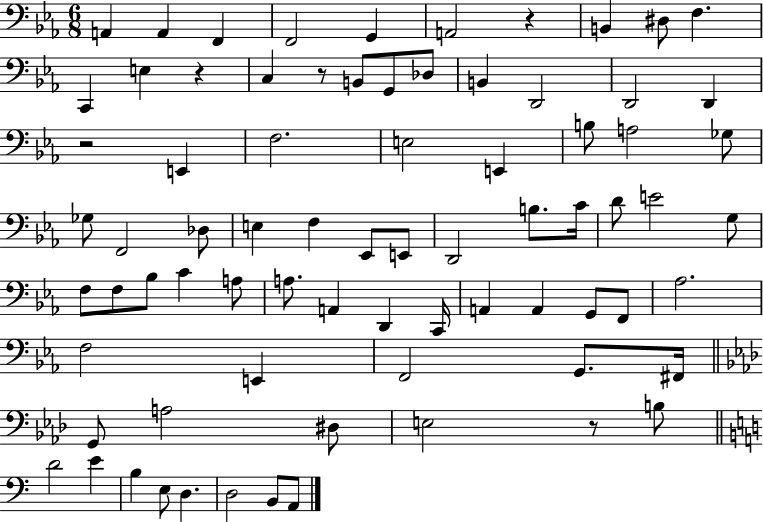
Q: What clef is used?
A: bass